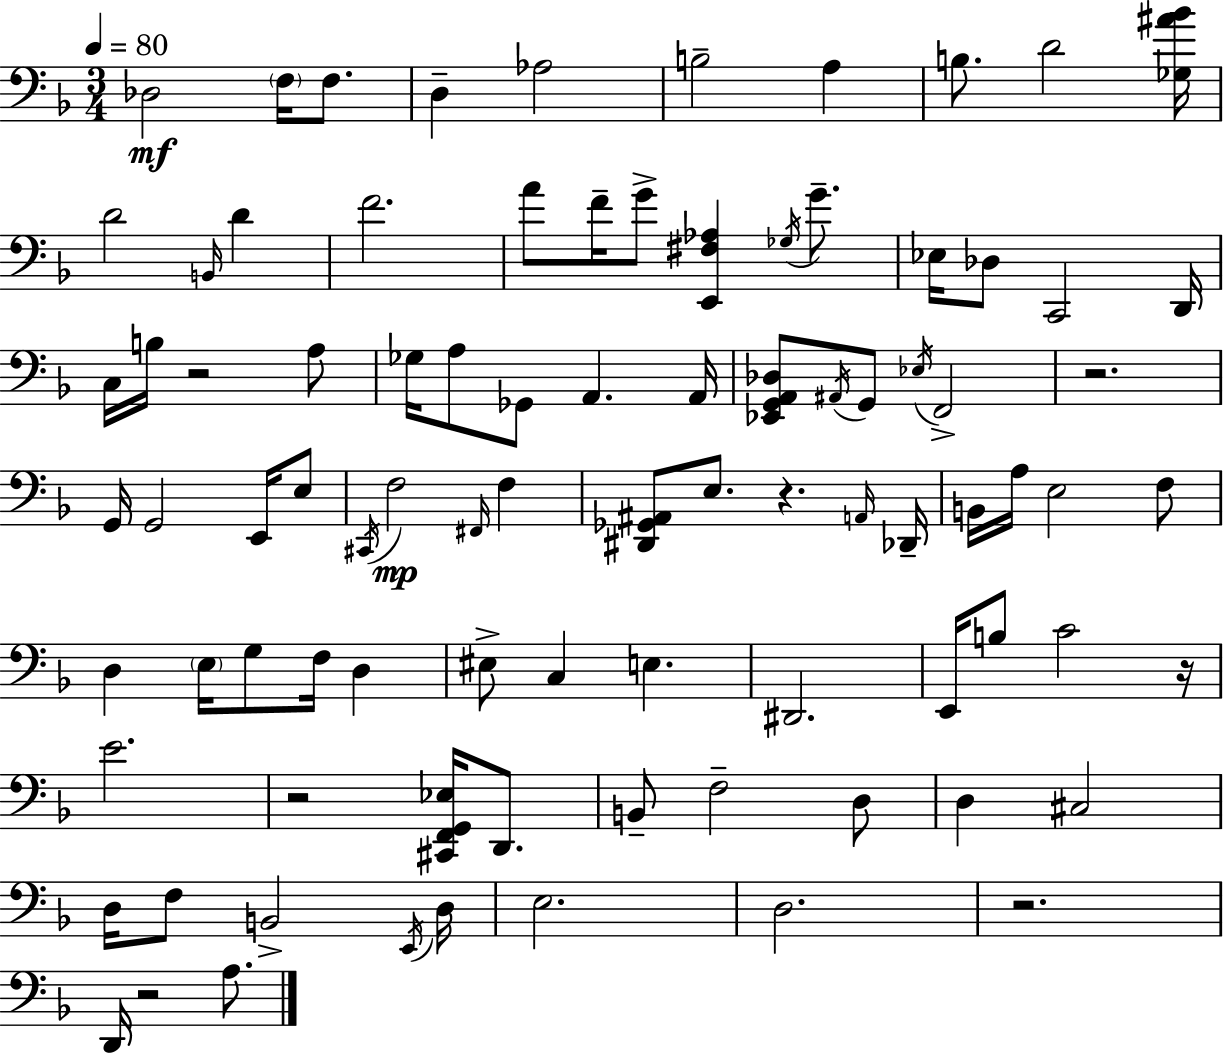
{
  \clef bass
  \numericTimeSignature
  \time 3/4
  \key d \minor
  \tempo 4 = 80
  des2\mf \parenthesize f16 f8. | d4-- aes2 | b2-- a4 | b8. d'2 <ges ais' bes'>16 | \break d'2 \grace { b,16 } d'4 | f'2. | a'8 f'16-- g'8-> <e, fis aes>4 \acciaccatura { ges16 } g'8.-- | ees16 des8 c,2 d,16 | \break c16 b16 r2 a8 | ges16 a8 ges,8 a,4. a,16 | <ees, g, a, des>8 \acciaccatura { ais,16 } g,8 \acciaccatura { ees16 } f,2-> | r2. | \break g,16 g,2 e,16 e8 | \acciaccatura { cis,16 } f2\mp \grace { fis,16 } f4 | <dis, ges, ais,>8 e8. r4. \grace { a,16 } des,16-- | b,16 a16 e2 f8 | \break d4 \parenthesize e16 g8 f16 d4 | eis8-> c4 e4. | dis,2. | e,16 b8 c'2 r16 | \break e'2. | r2 <cis, f, g, ees>16 d,8. | b,8-- f2-- d8 | d4 cis2 | \break d16 f8 b,2-> \acciaccatura { e,16 } d16 | e2. | d2. | r2. | \break d,16 r2 a8. | \bar "|."
}